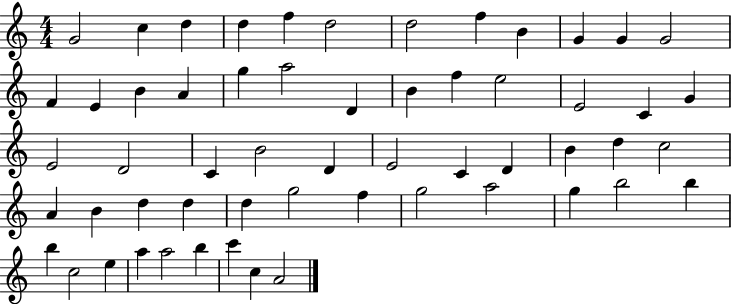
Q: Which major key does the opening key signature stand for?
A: C major